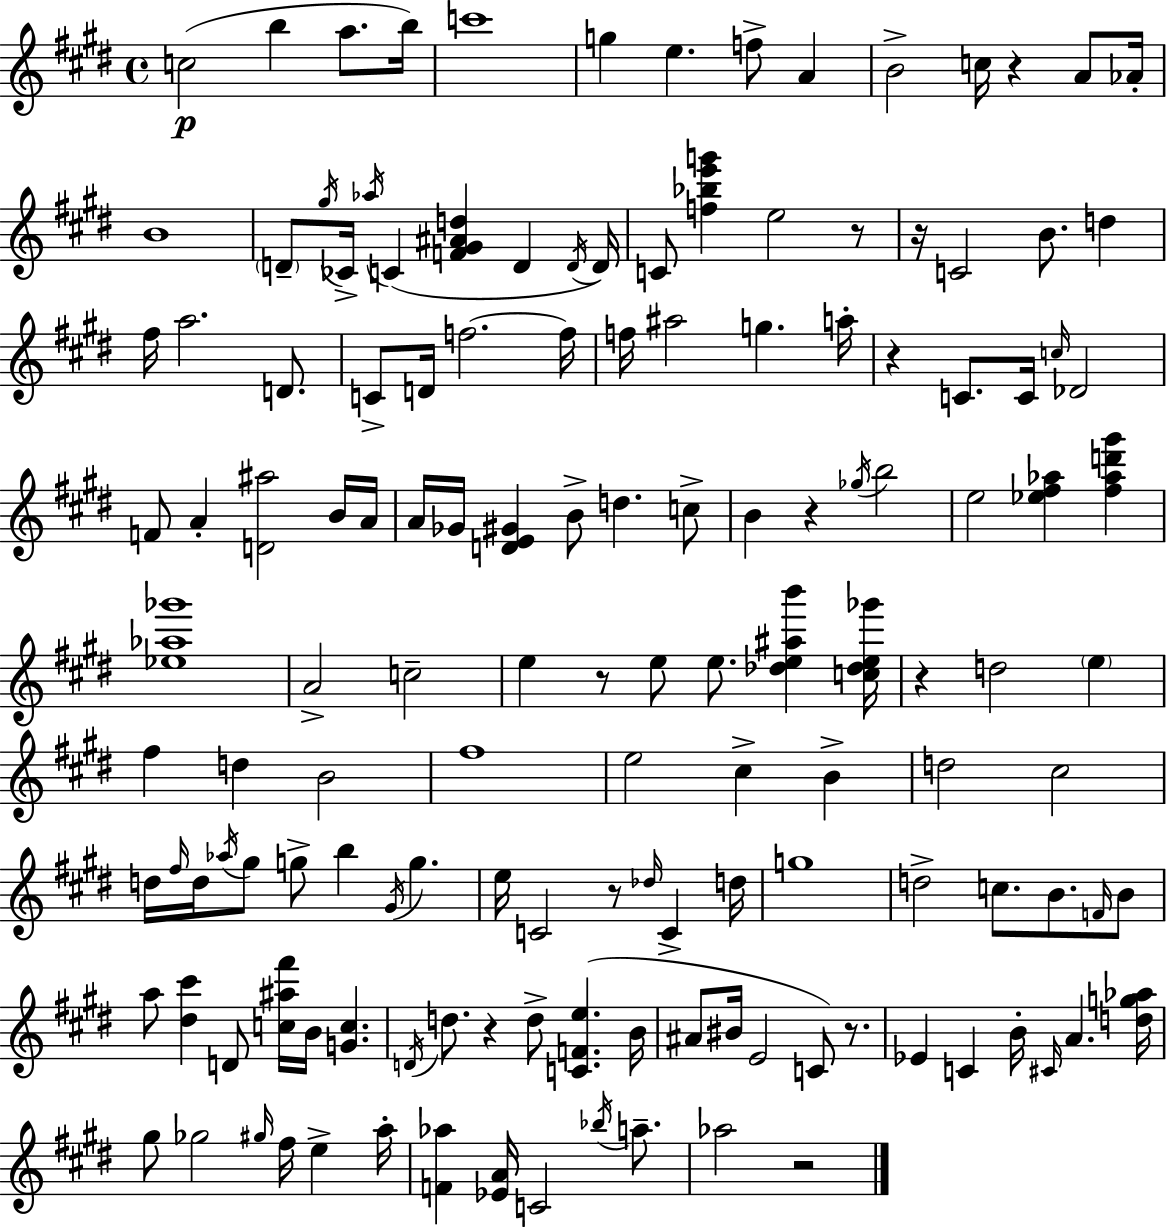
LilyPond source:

{
  \clef treble
  \time 4/4
  \defaultTimeSignature
  \key e \major
  c''2(\p b''4 a''8. b''16) | c'''1 | g''4 e''4. f''8-> a'4 | b'2-> c''16 r4 a'8 aes'16-. | \break b'1 | \parenthesize d'8-- \acciaccatura { gis''16 } ces'16-> \acciaccatura { aes''16 }( c'4 <f' gis' ais' d''>4 d'4 \acciaccatura { d'16 }) d'16 | c'8 <f'' bes'' e''' g'''>4 e''2 r8 | r16 c'2 b'8. d''4 | \break fis''16 a''2. d'8. | c'8-> d'16 f''2.~ f''16 | f''16 ais''2 g''4. a''16-. | r4 c'8. c'16 \grace { c''16 } des'2 | \break f'8 a'4-. <d' ais''>2 b'16 a'16 | a'16 ges'16 <d' e' gis'>4 b'8-> d''4. c''8-> | b'4 r4 \acciaccatura { ges''16 } b''2 | e''2 <ees'' fis'' aes''>4 <fis'' aes'' d''' gis'''>4 | \break <ees'' aes'' ges'''>1 | a'2-> c''2-- | e''4 r8 e''8 e''8. <des'' e'' ais'' b'''>4 <c'' des'' e'' ges'''>16 | r4 d''2 \parenthesize e''4 | \break fis''4 d''4 b'2 | fis''1 | e''2 cis''4-> b'4-> | d''2 cis''2 | \break d''16 \grace { fis''16 } d''16 \acciaccatura { aes''16 } gis''8 g''8-> b''4 \acciaccatura { gis'16 } g''4. | e''16 c'2 r8 \grace { des''16 } c'4-> d''16 | g''1 | d''2-> c''8. b'8. \grace { f'16 } b'8 | \break a''8 <dis'' cis'''>4 d'8 <c'' ais'' fis'''>16 b'16 <g' c''>4. | \acciaccatura { d'16 } d''8. r4 d''8-> <c' f' e''>4.( b'16 | ais'8 bis'16 e'2 c'8) r8. | ees'4 c'4 b'16-. \grace { cis'16 } a'4. <d'' g'' aes''>16 | \break gis''8 ges''2 \grace { gis''16 } fis''16 e''4-> a''16-. | <f' aes''>4 <ees' a'>16 c'2 \acciaccatura { bes''16 } a''8.-- | aes''2 r2 | \bar "|."
}